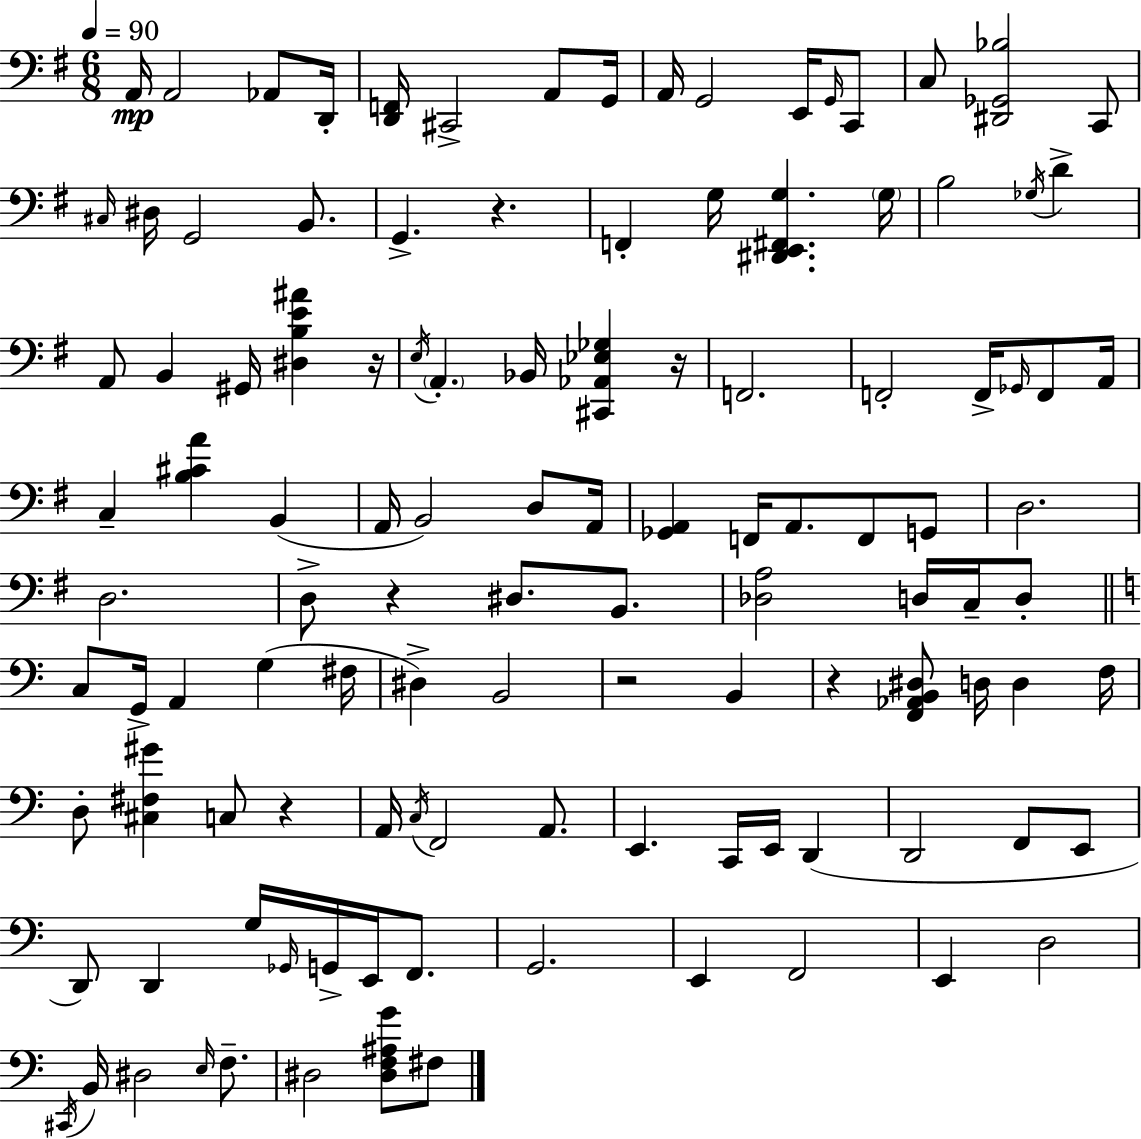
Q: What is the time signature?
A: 6/8